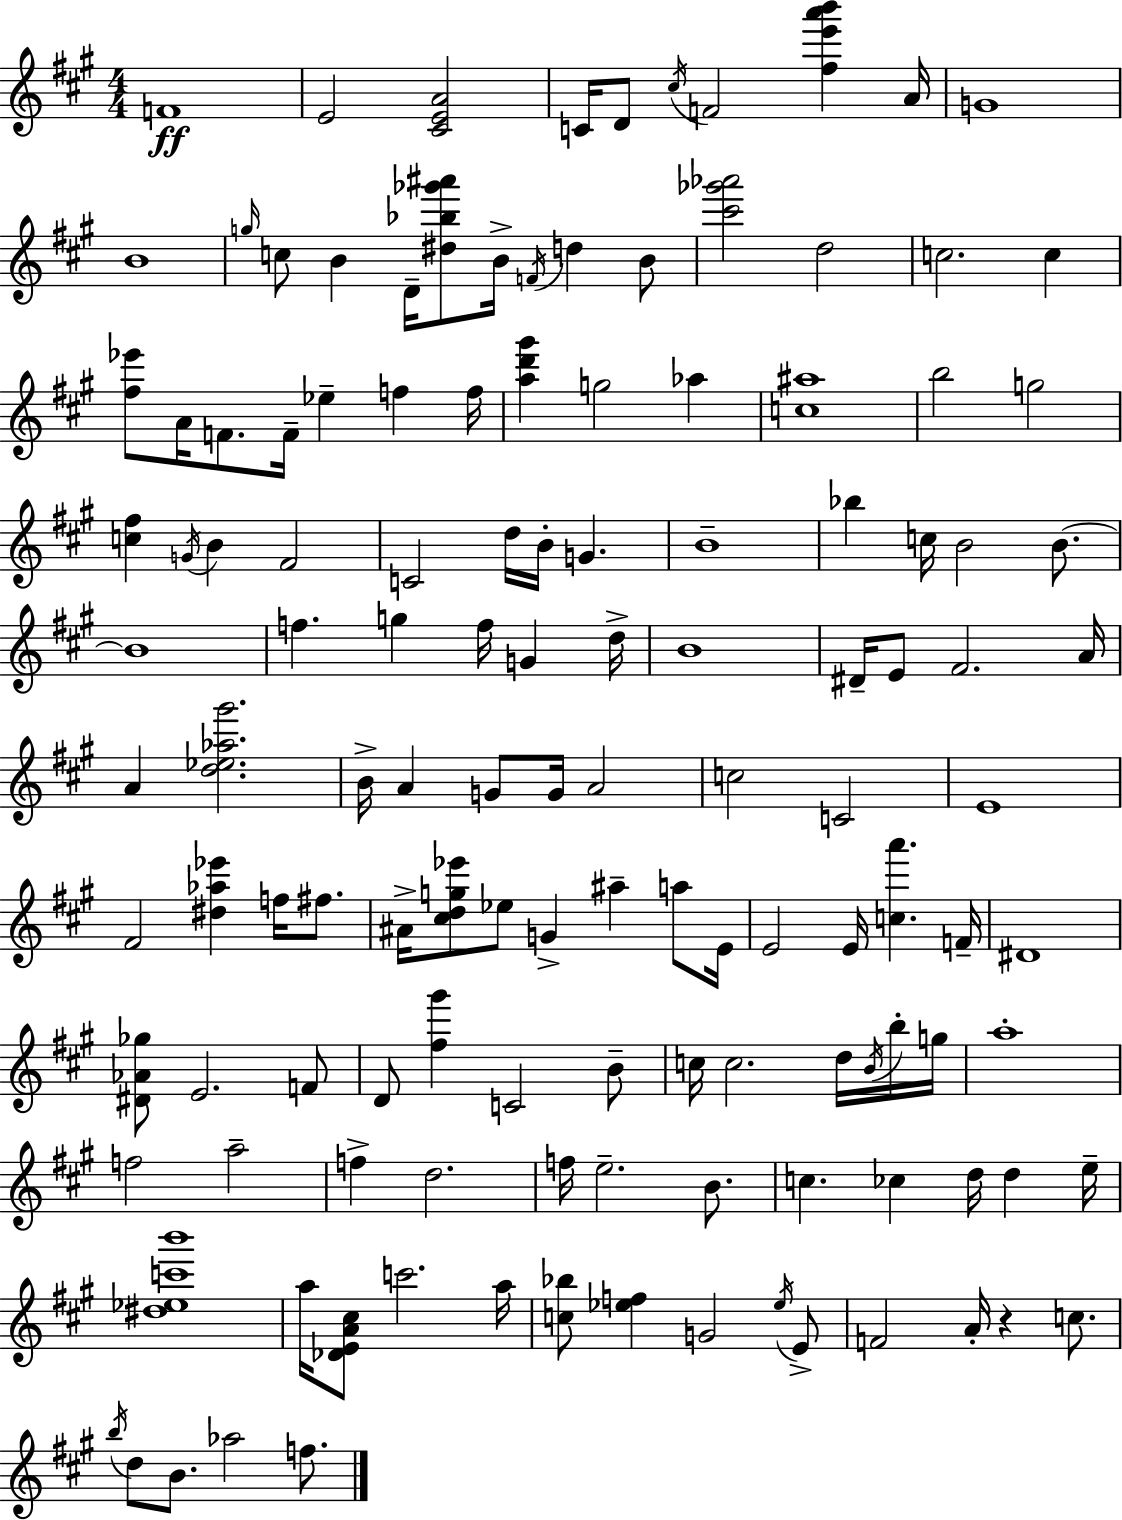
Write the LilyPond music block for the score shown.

{
  \clef treble
  \numericTimeSignature
  \time 4/4
  \key a \major
  f'1\ff | e'2 <cis' e' a'>2 | c'16 d'8 \acciaccatura { cis''16 } f'2 <fis'' e''' a''' b'''>4 a'16 | g'1 | \break b'1 | \grace { g''16 } c''8 b'4 d'16-- <dis'' bes'' ges''' ais'''>8 b'16-> \acciaccatura { f'16 } d''4 b'8 | <cis''' ges''' aes'''>2 d''2 | c''2. c''4 | \break <fis'' ees'''>8 a'16 f'8. f'16-- ees''4-- f''4 f''16 | <a'' d''' gis'''>4 g''2 aes''4 | <c'' ais''>1 | b''2 g''2 | \break <c'' fis''>4 \acciaccatura { g'16 } b'4 fis'2 | c'2 d''16 b'16-. g'4. | b'1-- | bes''4 c''16 b'2 b'8.~ | \break b'1 | f''4. g''4 f''16 g'4 d''16-> | b'1 | dis'16-- e'8 fis'2. a'16 | \break a'4 <d'' ees'' aes'' gis'''>2. | b'16-> a'4 g'8 g'16 a'2 | c''2 c'2 | e'1 | \break fis'2 <dis'' aes'' ees'''>4 f''16 fis''8. | ais'16-> <cis'' d'' g'' ees'''>8 ees''8 g'4-> ais''4-- a''8 e'16 | e'2 e'16 <c'' a'''>4. f'16-- | dis'1 | \break <dis' aes' ges''>8 e'2. f'8 | d'8 <fis'' gis'''>4 c'2 b'8-- | c''16 c''2. d''16 \acciaccatura { b'16 } b''16-. g''16 | a''1-. | \break f''2 a''2-- | f''4-> d''2. | f''16 e''2.-- b'8. | c''4. ces''4 d''16 d''4 e''16-- | \break <dis'' ees'' c''' b'''>1 | a''16 <des' e' a' cis''>8 c'''2. a''16 | <c'' bes''>8 <ees'' f''>4 g'2 \acciaccatura { ees''16 } e'8-> | f'2 a'16-. r4 c''8. | \break \acciaccatura { b''16 } d''8 b'8. aes''2 f''8. | \bar "|."
}